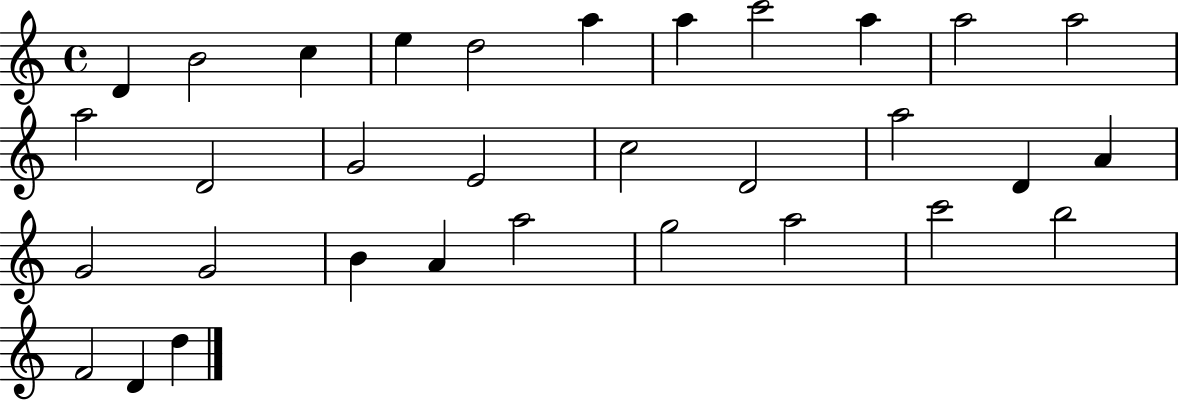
D4/q B4/h C5/q E5/q D5/h A5/q A5/q C6/h A5/q A5/h A5/h A5/h D4/h G4/h E4/h C5/h D4/h A5/h D4/q A4/q G4/h G4/h B4/q A4/q A5/h G5/h A5/h C6/h B5/h F4/h D4/q D5/q